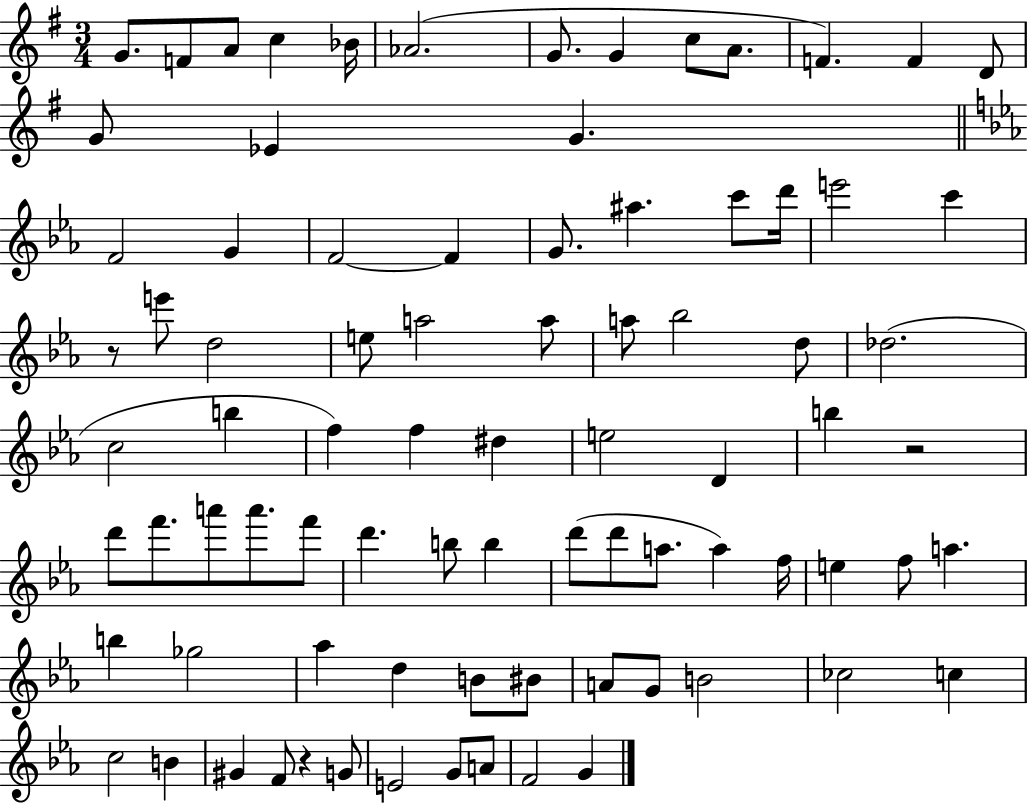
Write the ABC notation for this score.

X:1
T:
M:3/4
L:1/8
K:G
G3/2 =F A c2 _B/2 | (_A6 | G3/2 G2 c A3/2 | =F3) =F2 D |
G _E2 G3 ||
K:Cm
F4 G2 | F4- F2 | G3/2 ^a3 c' d'/2 | =e'4 c'2 |
z =e' d4 | =e =a4 =a | =a b4 d | (_d6 |
c4 =b2 | f2) f2 ^d2 | =e4 D2 | =b2 z4 |
d' f'3/2 =a' =a'3/2 f' | d'3 =b =b2 | (d' d' =a3/2 =a2) f/2 | =e2 f =a3 |
=b2 _g4 | a2 d2 =B ^B | =A G =B4 | _c4 =c2 |
c4 =B2 | ^G2 F z2 =G | =E4 G =A | F4 G2 |]